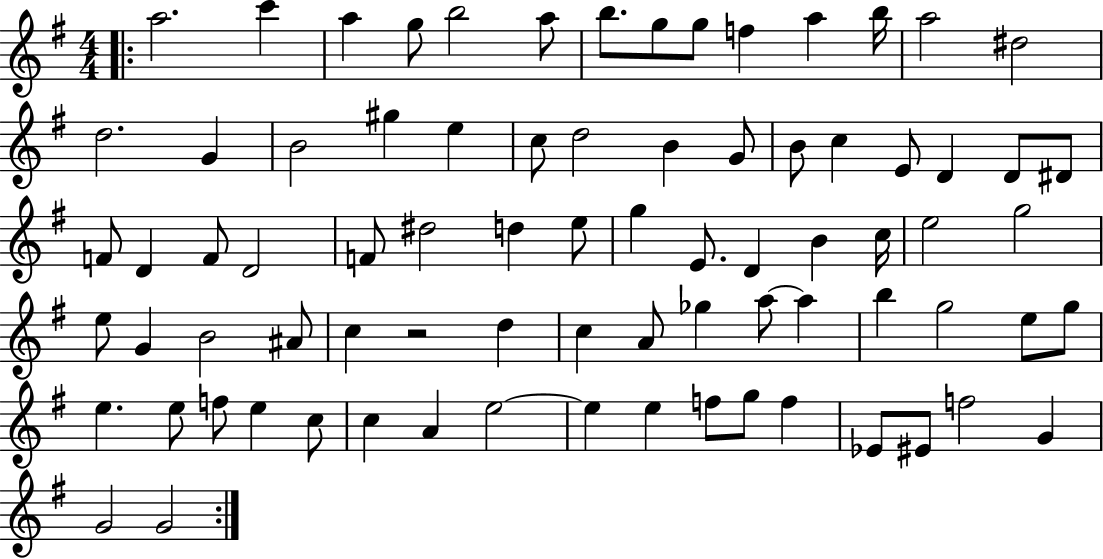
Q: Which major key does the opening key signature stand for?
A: G major